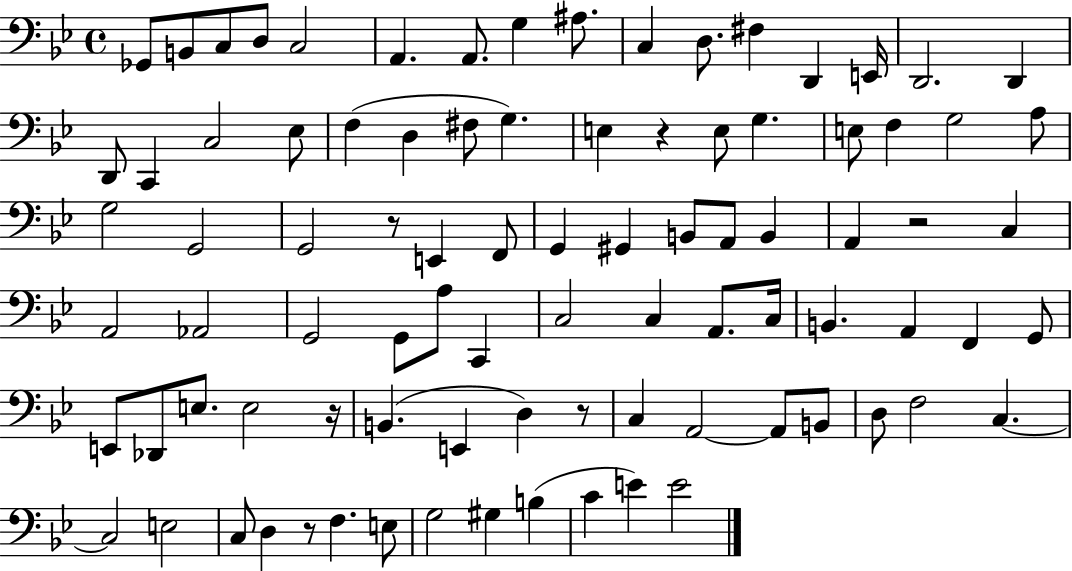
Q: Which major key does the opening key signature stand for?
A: Bb major